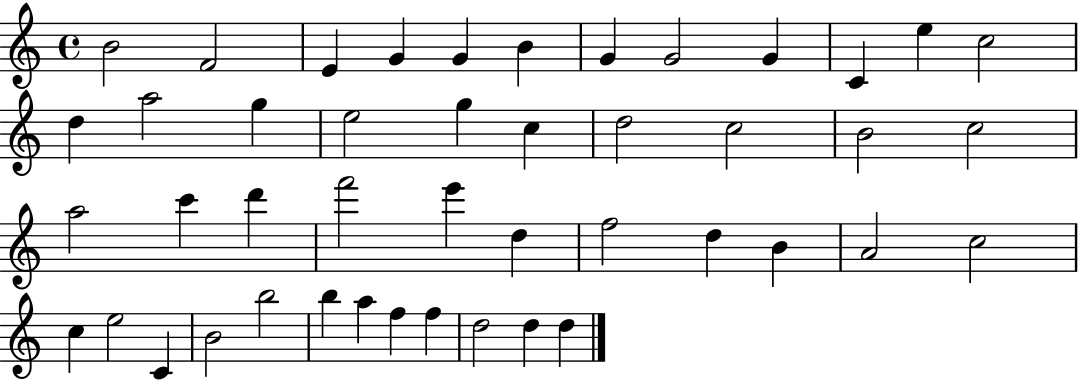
{
  \clef treble
  \time 4/4
  \defaultTimeSignature
  \key c \major
  b'2 f'2 | e'4 g'4 g'4 b'4 | g'4 g'2 g'4 | c'4 e''4 c''2 | \break d''4 a''2 g''4 | e''2 g''4 c''4 | d''2 c''2 | b'2 c''2 | \break a''2 c'''4 d'''4 | f'''2 e'''4 d''4 | f''2 d''4 b'4 | a'2 c''2 | \break c''4 e''2 c'4 | b'2 b''2 | b''4 a''4 f''4 f''4 | d''2 d''4 d''4 | \break \bar "|."
}